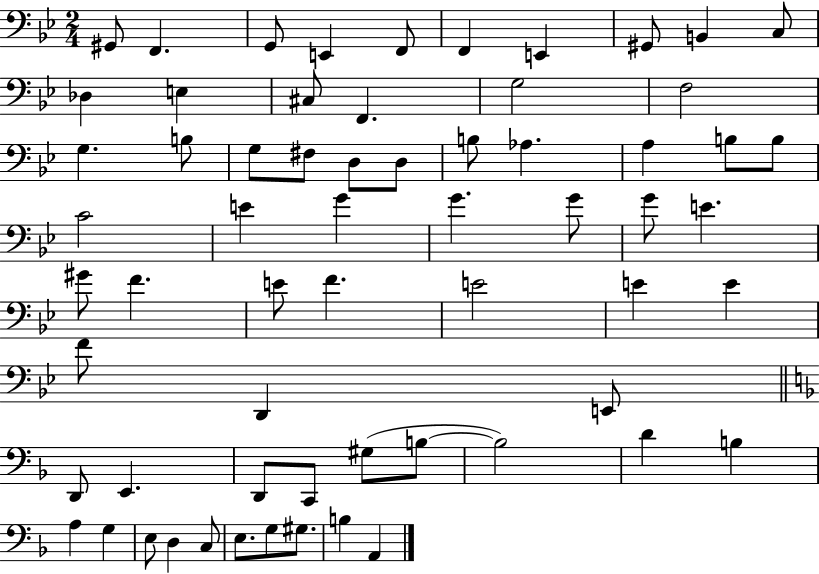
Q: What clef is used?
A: bass